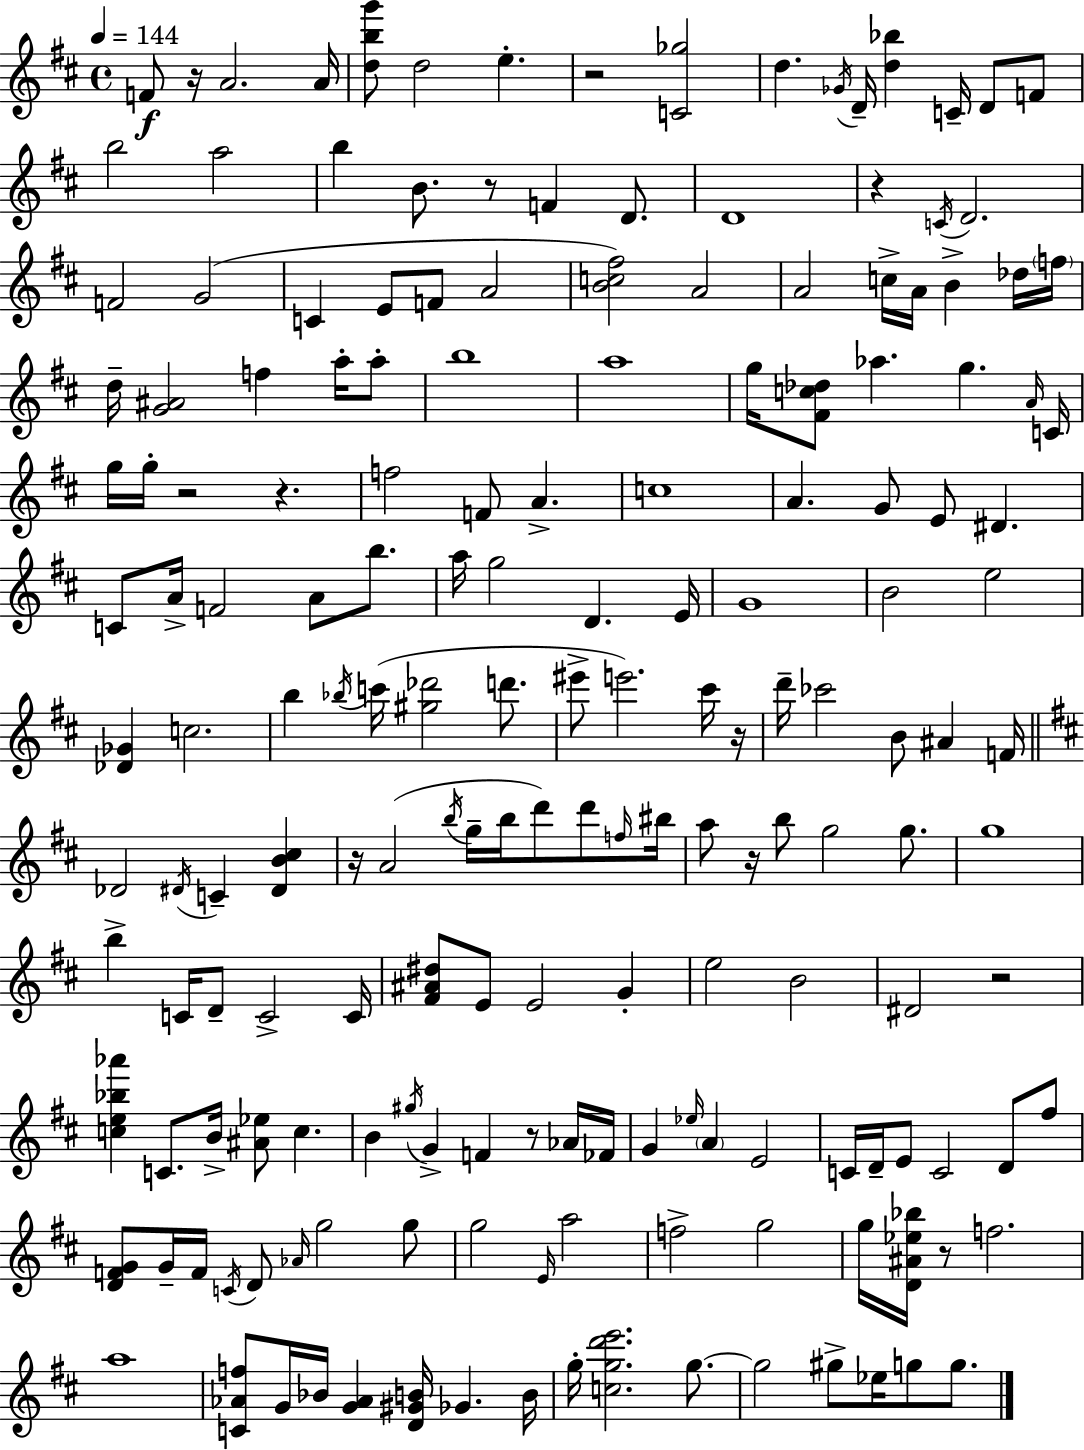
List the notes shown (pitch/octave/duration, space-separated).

F4/e R/s A4/h. A4/s [D5,B5,G6]/e D5/h E5/q. R/h [C4,Gb5]/h D5/q. {Gb4/s} D4/s [D5,Bb5]/q C4/s D4/e F4/e B5/h A5/h B5/q B4/e. R/e F4/q D4/e. D4/w R/q {C4/s} D4/h. F4/h G4/h C4/q E4/e F4/e A4/h [B4,C5,F#5]/h A4/h A4/h C5/s A4/s B4/q Db5/s F5/s D5/s [G4,A#4]/h F5/q A5/s A5/e B5/w A5/w G5/s [F#4,C5,Db5]/e Ab5/q. G5/q. {A4/s} C4/s G5/s G5/s R/h R/q. F5/h F4/e A4/q. C5/w A4/q. G4/e E4/e D#4/q. C4/e A4/s F4/h A4/e B5/e. A5/s G5/h D4/q. E4/s G4/w B4/h E5/h [Db4,Gb4]/q C5/h. B5/q {Bb5/s} C6/s [G#5,Db6]/h D6/e. E#6/e E6/h. C#6/s R/s D6/s Cb6/h B4/e A#4/q F4/s Db4/h {D#4/s} C4/q [D#4,B4,C#5]/q R/s A4/h {B5/s} G5/s B5/s D6/e D6/e {F5/s} B#5/s A5/e R/s B5/e G5/h G5/e. G5/w B5/q C4/s D4/e C4/h C4/s [F#4,A#4,D#5]/e E4/e E4/h G4/q E5/h B4/h D#4/h R/h [C5,E5,Bb5,Ab6]/q C4/e. B4/s [A#4,Eb5]/e C5/q. B4/q {G#5/s} G4/q F4/q R/e Ab4/s Fb4/s G4/q {Eb5/s} A4/q E4/h C4/s D4/s E4/e C4/h D4/e F#5/e [D4,F4,G4]/e G4/s F4/s {C4/s} D4/e {Ab4/s} G5/h G5/e G5/h {E4/s} A5/h F5/h G5/h G5/s [D4,A#4,Eb5,Bb5]/s R/e F5/h. A5/w [C4,Ab4,F5]/e G4/s Bb4/s [G4,Ab4]/q [D4,G#4,B4]/s Gb4/q. B4/s G5/s [C5,G5,D6,E6]/h. G5/e. G5/h G#5/e Eb5/s G5/e G5/e.